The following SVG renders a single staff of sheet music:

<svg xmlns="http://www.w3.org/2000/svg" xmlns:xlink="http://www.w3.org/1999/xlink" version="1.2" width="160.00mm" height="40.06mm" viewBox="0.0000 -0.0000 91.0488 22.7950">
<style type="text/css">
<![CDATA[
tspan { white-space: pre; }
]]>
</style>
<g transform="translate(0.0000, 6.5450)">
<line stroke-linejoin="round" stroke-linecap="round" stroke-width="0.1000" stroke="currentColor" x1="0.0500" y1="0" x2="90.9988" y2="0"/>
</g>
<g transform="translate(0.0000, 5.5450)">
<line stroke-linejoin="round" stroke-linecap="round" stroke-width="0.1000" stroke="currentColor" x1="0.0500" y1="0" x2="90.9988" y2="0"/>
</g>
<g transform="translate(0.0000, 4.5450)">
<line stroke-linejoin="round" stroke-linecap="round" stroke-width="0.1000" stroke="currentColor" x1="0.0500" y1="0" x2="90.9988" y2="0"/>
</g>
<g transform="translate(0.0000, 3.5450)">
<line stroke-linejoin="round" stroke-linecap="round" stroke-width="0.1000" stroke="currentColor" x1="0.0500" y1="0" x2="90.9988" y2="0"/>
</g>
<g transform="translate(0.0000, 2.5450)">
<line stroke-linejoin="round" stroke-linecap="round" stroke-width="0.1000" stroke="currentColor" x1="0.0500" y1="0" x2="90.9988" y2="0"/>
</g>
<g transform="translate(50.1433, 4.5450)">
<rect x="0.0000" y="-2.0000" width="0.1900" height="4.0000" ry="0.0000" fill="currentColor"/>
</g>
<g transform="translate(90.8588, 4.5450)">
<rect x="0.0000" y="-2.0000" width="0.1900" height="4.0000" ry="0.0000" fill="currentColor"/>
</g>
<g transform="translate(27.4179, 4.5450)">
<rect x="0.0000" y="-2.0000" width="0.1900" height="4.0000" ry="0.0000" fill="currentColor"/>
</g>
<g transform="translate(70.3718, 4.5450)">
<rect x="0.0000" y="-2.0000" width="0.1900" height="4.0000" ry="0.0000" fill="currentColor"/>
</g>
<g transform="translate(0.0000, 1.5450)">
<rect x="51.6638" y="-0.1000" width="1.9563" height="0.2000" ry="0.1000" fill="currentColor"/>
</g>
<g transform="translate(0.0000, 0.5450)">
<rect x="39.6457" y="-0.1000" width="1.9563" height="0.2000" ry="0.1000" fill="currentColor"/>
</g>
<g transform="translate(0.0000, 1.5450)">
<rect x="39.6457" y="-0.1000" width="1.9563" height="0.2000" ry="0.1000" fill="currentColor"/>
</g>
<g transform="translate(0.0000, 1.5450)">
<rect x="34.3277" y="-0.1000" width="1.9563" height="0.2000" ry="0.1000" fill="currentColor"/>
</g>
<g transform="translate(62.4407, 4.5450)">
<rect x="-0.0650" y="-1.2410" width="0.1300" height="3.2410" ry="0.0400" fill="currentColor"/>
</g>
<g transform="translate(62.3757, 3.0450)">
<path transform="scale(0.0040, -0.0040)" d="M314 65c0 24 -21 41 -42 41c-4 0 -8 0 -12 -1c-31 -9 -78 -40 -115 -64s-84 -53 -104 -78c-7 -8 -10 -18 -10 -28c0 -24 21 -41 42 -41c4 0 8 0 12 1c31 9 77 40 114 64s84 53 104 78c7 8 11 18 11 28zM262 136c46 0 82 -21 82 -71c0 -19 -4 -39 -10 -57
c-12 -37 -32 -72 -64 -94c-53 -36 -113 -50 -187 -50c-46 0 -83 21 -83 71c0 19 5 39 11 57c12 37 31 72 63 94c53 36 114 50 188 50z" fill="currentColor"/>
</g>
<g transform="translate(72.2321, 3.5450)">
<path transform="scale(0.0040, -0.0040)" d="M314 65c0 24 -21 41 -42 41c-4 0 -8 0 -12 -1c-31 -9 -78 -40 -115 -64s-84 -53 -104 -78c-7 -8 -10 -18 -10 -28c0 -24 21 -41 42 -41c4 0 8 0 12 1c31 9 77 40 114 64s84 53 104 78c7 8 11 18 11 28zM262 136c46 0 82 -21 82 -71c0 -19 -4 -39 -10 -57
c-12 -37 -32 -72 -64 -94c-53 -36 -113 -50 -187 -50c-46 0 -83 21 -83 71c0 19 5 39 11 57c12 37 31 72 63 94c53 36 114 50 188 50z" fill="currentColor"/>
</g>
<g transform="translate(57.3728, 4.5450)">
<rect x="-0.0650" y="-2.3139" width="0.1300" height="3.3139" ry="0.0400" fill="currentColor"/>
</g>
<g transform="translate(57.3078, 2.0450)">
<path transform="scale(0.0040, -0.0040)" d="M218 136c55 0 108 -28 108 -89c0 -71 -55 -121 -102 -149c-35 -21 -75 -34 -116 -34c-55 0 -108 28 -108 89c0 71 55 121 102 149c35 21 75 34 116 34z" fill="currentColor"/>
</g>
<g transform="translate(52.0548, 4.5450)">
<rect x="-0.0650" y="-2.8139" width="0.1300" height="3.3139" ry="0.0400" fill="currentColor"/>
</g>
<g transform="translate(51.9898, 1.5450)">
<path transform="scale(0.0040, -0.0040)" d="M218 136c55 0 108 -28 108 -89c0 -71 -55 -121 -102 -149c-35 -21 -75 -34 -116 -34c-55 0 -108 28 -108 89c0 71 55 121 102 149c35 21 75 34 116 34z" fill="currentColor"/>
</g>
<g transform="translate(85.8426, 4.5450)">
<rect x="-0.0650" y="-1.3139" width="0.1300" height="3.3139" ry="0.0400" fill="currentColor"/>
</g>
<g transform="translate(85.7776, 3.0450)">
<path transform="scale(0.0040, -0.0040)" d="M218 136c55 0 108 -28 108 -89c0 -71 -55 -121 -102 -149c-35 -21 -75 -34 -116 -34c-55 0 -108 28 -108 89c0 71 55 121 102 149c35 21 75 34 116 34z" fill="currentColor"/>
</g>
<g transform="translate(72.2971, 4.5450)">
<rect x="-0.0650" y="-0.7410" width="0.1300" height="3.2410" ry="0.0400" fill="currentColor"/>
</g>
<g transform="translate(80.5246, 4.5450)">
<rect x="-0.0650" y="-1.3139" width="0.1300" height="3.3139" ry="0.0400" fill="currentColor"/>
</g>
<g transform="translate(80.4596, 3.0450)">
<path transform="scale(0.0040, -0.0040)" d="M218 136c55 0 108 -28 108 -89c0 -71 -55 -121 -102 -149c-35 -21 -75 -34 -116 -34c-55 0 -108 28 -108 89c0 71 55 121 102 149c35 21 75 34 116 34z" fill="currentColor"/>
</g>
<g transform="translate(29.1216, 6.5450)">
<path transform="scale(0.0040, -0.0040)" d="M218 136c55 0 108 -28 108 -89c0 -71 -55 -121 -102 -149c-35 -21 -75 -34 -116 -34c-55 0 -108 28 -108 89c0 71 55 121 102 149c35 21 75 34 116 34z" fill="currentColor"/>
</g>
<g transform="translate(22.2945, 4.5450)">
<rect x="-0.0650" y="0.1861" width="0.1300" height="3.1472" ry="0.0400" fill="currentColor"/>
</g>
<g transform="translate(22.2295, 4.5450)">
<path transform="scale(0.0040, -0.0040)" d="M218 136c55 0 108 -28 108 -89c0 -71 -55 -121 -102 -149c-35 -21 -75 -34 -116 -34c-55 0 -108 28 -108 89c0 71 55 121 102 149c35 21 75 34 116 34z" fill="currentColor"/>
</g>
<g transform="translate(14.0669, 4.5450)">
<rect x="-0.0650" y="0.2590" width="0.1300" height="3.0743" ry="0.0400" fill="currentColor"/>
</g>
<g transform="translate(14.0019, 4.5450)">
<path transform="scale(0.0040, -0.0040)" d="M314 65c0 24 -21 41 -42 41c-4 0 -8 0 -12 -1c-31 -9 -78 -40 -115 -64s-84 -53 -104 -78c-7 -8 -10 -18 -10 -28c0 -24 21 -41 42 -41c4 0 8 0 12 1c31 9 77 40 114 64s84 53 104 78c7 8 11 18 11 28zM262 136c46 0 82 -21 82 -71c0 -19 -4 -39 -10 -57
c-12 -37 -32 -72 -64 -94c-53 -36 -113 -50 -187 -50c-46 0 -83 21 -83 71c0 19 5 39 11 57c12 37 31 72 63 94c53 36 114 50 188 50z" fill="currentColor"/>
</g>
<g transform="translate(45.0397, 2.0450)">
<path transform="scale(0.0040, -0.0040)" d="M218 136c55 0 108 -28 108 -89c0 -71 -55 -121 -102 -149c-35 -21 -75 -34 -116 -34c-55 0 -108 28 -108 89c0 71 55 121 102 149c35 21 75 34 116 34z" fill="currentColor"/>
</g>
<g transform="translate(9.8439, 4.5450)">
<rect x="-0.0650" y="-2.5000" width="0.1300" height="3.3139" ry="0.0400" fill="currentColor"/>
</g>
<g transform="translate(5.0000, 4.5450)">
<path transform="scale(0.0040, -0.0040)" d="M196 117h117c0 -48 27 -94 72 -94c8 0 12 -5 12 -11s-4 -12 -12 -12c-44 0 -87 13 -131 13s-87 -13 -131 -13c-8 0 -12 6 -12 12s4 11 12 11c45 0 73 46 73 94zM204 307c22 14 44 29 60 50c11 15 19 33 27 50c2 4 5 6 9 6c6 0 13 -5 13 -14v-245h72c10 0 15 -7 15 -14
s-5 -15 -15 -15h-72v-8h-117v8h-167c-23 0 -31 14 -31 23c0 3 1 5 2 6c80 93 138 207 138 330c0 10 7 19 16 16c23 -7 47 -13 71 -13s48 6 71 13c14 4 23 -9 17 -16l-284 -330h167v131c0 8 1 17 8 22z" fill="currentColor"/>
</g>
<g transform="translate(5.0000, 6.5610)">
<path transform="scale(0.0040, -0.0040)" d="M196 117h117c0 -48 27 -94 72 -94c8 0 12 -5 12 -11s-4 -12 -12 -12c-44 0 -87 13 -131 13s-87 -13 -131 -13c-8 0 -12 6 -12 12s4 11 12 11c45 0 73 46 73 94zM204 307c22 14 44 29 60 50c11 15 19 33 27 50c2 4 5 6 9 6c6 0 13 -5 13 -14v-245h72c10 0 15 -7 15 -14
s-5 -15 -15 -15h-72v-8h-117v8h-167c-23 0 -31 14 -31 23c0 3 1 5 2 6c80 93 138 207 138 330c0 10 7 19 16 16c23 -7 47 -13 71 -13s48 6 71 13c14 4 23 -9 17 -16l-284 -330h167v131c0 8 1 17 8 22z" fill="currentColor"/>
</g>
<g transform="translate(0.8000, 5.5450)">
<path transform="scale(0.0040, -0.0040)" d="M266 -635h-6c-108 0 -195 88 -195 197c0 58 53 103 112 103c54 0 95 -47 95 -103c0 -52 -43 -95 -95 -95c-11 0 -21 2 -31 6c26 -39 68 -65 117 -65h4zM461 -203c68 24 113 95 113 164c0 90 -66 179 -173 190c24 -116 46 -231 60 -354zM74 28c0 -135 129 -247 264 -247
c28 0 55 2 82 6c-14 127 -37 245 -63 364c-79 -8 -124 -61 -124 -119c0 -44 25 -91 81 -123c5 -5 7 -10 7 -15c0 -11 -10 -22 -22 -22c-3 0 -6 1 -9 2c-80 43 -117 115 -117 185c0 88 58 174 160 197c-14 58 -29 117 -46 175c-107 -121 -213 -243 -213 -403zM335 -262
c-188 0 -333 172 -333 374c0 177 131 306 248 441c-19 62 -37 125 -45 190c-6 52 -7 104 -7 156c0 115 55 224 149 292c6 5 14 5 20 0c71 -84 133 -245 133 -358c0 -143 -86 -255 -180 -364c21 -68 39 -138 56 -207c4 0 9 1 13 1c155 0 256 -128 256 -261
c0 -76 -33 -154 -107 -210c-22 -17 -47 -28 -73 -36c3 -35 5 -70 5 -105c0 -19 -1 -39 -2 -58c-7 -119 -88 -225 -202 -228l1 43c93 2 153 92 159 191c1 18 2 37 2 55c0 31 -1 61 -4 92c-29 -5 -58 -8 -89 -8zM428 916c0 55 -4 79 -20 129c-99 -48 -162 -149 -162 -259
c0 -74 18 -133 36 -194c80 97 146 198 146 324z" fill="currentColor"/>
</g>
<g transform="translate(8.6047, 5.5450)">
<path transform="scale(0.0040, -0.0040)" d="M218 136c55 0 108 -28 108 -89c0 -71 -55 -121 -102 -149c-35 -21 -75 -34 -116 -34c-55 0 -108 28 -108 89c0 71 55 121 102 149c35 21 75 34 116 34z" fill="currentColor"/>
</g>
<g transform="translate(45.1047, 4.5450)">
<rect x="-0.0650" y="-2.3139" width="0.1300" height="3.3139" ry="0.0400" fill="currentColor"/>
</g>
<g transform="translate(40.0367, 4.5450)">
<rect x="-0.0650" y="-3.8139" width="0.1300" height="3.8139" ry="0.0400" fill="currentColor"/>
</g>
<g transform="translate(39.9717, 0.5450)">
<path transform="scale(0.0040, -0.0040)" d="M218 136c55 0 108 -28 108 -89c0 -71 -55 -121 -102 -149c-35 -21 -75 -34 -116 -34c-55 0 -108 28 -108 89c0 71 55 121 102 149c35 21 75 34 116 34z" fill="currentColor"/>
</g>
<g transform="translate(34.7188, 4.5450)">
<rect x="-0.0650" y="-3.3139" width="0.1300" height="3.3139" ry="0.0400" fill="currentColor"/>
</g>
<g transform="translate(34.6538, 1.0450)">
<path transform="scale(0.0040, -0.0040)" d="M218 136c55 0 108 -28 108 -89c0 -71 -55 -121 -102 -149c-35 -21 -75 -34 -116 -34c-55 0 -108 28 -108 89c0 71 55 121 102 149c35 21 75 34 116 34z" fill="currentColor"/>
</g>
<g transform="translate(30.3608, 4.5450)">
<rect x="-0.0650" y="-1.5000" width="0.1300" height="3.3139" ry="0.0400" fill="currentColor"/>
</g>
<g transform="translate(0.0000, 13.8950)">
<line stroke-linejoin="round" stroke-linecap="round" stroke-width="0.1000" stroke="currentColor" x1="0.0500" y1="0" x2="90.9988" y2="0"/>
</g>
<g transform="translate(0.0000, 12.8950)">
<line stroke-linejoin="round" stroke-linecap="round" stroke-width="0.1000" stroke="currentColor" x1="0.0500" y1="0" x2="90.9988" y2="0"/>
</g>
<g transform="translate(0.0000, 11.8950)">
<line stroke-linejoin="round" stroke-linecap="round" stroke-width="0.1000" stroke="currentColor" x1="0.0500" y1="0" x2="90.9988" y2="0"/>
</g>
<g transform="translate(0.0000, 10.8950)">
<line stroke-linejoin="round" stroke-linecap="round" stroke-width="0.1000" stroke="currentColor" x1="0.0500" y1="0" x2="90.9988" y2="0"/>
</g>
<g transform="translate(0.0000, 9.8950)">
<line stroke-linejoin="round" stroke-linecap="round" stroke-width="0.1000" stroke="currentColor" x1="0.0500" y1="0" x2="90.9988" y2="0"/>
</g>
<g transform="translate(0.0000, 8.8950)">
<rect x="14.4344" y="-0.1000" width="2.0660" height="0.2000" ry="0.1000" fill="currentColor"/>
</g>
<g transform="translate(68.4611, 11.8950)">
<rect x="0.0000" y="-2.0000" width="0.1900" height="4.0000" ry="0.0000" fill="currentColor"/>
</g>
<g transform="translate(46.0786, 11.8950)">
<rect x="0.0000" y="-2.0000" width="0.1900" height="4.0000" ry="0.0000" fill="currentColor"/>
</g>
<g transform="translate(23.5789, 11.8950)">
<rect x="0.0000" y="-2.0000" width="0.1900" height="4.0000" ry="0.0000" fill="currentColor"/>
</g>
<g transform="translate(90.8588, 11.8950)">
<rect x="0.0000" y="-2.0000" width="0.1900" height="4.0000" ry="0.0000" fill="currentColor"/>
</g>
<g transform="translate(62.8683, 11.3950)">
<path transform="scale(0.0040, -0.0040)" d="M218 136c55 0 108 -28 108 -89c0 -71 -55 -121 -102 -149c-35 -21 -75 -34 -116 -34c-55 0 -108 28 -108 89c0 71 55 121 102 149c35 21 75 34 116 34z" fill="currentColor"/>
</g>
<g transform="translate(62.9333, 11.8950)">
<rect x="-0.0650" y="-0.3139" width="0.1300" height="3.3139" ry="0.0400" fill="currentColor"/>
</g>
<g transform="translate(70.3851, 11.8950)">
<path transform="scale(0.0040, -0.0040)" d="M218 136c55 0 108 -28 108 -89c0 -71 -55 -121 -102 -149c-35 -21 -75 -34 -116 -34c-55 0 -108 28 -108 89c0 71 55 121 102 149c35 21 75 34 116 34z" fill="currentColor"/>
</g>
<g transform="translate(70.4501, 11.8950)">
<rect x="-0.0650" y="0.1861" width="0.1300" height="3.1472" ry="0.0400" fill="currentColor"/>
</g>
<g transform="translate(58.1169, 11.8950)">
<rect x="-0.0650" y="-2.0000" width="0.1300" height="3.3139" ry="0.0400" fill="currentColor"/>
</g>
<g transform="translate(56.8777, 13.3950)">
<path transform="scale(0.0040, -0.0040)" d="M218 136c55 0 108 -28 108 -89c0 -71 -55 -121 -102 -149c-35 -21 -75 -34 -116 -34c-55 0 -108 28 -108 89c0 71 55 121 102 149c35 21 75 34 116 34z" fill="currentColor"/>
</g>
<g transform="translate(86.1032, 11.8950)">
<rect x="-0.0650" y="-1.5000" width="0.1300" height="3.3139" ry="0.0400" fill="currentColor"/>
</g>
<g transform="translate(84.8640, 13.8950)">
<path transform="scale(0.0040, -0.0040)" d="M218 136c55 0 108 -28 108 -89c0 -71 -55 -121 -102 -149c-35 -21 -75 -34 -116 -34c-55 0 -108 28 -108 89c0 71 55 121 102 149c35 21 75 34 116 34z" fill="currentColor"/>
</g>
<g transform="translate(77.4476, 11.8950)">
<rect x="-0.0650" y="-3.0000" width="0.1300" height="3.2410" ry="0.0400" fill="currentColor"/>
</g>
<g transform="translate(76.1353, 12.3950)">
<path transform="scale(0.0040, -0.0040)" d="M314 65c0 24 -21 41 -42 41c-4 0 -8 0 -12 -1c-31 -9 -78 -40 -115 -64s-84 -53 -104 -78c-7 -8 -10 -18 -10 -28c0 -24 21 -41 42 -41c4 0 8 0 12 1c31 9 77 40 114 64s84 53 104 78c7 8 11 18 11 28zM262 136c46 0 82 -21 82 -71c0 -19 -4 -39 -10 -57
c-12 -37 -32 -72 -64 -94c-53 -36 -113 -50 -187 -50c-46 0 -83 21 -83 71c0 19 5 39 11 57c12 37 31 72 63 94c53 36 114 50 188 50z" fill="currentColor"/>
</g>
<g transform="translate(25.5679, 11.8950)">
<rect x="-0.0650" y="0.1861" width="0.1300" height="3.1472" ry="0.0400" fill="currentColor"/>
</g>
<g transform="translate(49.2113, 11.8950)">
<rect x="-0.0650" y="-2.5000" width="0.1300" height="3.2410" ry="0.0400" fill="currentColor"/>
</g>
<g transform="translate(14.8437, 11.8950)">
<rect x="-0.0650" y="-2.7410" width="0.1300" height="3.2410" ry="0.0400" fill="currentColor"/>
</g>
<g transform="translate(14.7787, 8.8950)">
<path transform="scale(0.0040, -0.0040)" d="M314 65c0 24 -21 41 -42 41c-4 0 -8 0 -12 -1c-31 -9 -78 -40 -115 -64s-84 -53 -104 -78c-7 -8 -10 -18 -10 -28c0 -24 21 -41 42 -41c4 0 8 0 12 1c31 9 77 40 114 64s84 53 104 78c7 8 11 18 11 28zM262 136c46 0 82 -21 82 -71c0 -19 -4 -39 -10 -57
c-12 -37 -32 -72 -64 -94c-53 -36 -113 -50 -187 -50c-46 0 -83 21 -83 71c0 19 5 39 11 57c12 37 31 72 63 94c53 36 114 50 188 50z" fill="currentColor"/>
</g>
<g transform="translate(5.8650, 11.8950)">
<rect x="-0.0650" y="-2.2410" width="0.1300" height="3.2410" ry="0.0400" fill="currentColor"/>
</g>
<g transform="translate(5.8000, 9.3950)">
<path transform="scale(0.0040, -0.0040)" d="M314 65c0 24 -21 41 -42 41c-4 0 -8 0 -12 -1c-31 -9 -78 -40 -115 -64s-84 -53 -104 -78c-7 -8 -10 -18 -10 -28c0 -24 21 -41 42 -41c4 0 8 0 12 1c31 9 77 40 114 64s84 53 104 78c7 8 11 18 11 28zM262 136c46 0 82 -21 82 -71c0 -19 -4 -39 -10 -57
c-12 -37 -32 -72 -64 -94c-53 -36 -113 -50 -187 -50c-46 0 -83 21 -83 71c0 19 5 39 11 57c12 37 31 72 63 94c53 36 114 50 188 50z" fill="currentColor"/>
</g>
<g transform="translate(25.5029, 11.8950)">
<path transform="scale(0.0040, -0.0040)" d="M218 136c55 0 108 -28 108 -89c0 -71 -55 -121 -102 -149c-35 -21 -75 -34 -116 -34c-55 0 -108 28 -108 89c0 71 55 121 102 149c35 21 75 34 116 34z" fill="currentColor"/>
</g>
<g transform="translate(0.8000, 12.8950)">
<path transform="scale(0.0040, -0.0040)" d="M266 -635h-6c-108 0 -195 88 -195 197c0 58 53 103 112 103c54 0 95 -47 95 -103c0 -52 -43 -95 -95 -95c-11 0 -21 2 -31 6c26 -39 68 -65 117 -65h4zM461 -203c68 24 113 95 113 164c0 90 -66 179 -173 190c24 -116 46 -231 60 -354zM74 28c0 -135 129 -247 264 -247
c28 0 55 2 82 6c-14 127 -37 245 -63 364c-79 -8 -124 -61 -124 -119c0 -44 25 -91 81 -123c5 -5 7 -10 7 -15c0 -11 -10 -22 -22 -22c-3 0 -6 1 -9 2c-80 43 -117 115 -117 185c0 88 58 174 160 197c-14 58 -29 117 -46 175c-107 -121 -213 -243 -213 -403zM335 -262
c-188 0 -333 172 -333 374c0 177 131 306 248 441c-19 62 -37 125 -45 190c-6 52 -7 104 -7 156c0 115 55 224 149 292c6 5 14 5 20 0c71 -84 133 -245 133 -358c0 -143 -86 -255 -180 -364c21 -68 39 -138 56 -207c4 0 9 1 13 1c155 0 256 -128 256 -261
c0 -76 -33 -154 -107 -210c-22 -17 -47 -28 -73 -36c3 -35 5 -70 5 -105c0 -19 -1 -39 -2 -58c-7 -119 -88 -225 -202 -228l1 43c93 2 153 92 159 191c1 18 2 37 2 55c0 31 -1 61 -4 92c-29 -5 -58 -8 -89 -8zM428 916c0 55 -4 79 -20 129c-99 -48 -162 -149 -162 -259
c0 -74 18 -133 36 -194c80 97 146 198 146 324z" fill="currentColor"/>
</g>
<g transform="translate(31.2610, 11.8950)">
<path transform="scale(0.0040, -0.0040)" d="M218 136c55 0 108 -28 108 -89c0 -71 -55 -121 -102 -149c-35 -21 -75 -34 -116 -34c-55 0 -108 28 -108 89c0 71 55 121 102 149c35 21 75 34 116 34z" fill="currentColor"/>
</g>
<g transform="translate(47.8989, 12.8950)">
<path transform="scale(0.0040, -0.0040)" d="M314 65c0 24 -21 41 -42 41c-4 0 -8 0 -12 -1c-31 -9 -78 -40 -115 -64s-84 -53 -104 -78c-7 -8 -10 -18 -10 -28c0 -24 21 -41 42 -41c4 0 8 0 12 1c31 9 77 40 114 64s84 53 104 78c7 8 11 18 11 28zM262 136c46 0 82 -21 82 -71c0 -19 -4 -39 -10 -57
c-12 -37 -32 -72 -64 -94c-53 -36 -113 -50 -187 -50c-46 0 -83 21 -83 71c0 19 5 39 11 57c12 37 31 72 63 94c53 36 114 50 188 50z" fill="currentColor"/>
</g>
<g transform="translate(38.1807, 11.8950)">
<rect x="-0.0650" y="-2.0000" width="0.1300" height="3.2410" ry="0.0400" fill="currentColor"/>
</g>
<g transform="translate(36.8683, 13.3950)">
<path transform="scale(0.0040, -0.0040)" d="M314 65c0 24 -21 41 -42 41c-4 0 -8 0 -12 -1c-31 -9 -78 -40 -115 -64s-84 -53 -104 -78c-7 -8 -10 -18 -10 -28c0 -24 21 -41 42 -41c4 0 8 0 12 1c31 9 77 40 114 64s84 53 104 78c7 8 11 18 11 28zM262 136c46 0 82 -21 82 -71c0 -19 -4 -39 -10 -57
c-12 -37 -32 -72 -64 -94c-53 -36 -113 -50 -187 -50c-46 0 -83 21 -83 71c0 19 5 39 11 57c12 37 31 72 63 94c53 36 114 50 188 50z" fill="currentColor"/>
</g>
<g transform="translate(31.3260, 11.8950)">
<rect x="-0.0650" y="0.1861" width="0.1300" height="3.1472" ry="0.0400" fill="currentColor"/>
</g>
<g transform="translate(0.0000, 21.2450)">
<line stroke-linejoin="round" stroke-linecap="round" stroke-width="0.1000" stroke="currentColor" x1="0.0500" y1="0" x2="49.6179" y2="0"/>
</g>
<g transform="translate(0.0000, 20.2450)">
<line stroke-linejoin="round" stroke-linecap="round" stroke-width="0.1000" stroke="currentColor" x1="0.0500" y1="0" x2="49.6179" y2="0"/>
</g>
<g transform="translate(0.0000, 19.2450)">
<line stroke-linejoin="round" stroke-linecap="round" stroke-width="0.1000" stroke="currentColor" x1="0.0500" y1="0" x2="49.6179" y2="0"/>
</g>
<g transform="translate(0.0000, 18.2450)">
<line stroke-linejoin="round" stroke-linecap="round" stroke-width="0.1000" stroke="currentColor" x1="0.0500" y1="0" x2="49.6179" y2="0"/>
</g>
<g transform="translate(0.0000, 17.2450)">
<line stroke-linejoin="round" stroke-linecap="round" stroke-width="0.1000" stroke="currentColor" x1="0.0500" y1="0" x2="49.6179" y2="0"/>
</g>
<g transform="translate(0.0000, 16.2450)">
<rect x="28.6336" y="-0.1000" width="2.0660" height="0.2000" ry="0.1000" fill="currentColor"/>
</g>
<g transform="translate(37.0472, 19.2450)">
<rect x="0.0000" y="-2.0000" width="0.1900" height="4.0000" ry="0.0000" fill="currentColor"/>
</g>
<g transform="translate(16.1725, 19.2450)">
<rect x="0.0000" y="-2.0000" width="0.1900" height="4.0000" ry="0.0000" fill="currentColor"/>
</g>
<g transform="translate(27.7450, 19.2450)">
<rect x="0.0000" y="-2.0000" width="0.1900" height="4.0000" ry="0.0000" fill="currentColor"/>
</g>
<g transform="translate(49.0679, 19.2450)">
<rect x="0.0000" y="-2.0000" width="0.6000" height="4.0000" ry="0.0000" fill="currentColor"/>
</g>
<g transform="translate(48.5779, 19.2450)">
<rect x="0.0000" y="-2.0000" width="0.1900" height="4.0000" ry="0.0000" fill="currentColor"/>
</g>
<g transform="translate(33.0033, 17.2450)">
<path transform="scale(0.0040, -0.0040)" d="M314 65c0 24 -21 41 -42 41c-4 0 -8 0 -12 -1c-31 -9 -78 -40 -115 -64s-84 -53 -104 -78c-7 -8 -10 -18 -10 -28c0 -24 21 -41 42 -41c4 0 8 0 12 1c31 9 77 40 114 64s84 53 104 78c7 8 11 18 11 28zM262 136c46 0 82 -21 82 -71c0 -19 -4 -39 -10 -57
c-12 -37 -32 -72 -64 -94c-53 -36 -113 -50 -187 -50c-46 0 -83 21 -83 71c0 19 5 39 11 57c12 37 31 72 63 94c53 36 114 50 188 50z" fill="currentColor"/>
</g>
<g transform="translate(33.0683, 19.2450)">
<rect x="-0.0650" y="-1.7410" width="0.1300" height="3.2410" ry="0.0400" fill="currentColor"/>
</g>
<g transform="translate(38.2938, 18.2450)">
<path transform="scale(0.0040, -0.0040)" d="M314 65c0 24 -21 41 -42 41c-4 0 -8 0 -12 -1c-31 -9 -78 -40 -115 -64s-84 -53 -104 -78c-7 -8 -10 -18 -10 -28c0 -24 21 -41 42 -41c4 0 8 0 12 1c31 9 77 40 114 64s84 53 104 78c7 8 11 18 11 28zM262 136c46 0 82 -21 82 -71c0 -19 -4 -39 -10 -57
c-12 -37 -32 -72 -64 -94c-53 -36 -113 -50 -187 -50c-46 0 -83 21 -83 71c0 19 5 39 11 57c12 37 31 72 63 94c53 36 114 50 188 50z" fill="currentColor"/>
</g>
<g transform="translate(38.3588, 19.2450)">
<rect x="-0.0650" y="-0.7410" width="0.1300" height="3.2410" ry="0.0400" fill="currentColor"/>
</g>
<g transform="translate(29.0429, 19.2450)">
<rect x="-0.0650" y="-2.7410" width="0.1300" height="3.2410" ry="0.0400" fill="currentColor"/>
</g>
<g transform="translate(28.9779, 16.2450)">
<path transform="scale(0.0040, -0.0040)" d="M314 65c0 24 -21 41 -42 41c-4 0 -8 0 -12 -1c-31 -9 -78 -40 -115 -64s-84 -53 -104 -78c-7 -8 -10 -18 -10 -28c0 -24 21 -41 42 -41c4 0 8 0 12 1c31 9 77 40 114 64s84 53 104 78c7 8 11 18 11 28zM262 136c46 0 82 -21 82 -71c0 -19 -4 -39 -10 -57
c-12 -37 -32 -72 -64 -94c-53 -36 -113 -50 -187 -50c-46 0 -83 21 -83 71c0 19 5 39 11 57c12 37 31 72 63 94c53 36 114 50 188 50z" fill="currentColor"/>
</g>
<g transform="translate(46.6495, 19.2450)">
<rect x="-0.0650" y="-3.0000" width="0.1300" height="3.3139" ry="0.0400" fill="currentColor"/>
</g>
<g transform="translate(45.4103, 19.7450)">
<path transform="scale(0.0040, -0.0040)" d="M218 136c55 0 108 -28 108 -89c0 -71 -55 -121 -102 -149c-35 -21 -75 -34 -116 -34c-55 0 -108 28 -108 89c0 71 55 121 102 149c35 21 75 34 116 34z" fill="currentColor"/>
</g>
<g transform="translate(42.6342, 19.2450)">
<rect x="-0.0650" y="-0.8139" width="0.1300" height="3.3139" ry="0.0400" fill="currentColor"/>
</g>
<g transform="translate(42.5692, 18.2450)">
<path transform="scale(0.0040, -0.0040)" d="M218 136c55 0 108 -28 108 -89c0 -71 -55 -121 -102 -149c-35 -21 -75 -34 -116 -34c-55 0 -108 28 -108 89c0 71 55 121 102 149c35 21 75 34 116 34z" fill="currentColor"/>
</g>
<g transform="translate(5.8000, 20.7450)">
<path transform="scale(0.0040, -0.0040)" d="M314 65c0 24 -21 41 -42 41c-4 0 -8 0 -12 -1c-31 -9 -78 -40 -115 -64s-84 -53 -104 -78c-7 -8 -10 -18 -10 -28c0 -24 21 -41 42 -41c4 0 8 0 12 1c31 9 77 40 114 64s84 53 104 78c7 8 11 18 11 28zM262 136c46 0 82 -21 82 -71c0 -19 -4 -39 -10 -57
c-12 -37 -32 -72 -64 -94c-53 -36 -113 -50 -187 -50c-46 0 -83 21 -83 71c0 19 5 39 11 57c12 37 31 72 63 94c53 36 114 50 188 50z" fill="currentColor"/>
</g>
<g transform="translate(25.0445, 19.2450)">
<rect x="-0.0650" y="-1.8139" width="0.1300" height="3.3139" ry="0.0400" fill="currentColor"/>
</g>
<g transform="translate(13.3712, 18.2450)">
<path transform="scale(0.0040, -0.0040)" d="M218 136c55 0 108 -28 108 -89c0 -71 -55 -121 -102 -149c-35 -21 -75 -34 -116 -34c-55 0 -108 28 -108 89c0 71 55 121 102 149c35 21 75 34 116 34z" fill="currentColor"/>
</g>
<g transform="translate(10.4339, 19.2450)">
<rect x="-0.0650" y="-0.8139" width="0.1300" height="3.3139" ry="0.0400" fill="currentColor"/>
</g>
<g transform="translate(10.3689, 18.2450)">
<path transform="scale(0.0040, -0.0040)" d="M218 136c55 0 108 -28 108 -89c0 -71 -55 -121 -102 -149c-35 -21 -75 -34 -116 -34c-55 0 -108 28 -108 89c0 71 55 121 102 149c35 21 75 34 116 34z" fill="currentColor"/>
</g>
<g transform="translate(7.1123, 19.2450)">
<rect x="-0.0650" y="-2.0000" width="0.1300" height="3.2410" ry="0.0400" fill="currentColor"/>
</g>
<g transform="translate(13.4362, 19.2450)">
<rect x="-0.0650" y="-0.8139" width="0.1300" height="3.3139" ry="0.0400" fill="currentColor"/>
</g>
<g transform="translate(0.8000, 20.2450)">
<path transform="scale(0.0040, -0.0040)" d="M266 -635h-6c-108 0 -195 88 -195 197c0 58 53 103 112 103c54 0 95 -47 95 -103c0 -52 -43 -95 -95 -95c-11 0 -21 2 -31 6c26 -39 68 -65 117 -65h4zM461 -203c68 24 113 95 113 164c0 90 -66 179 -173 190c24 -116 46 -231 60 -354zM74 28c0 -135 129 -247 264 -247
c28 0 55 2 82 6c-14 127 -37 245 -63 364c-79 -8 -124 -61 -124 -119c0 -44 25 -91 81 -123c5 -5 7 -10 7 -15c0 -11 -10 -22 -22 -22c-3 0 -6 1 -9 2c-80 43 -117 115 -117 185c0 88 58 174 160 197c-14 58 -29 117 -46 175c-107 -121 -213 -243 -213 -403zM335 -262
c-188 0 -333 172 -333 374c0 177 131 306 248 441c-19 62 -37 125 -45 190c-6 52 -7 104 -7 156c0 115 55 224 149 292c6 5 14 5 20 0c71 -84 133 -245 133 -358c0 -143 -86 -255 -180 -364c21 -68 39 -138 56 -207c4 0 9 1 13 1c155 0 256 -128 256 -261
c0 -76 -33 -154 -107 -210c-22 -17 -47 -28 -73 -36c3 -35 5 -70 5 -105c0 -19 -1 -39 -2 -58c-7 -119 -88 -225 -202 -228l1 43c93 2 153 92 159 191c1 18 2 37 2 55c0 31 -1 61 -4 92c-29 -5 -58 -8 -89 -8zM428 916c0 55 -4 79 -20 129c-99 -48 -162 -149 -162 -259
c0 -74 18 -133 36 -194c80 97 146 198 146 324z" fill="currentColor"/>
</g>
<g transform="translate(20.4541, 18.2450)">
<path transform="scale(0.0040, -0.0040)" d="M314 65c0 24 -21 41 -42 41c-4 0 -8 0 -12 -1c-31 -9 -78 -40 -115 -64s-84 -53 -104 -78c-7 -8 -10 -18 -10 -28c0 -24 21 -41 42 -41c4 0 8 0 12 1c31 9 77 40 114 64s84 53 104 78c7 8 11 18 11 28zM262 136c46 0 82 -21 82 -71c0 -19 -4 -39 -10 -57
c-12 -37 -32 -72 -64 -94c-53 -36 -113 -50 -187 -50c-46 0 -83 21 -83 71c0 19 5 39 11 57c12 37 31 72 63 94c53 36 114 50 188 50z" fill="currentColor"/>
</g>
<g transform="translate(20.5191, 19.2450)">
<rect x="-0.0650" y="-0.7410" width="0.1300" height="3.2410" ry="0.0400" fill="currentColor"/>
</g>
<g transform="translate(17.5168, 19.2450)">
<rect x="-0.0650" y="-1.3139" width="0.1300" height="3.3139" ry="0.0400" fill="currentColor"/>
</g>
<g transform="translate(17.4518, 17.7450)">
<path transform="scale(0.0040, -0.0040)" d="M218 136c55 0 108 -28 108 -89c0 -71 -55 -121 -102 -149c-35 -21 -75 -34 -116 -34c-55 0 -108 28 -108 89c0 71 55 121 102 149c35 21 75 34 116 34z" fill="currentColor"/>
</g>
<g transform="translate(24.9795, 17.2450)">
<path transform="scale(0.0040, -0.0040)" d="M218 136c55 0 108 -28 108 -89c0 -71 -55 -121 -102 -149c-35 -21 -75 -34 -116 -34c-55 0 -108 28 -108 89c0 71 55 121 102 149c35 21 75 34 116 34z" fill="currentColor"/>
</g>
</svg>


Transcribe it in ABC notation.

X:1
T:
M:4/4
L:1/8
K:C
G2 B4 B2 | E2 b2 c'2 g2 | a2 g2 e4 | d4 e2 e2 |
g4 a4 | B2 B2 F4 | G4 F2 c2 | B2 A4 E2 |
F4 d2 d2 | e2 d4 f2 | a4 f4 | d4 d2 A2 |]